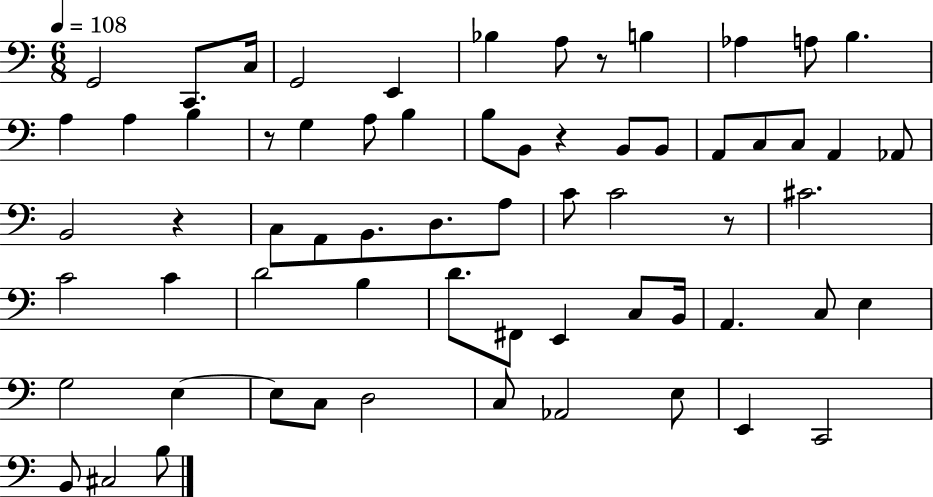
G2/h C2/e. C3/s G2/h E2/q Bb3/q A3/e R/e B3/q Ab3/q A3/e B3/q. A3/q A3/q B3/q R/e G3/q A3/e B3/q B3/e B2/e R/q B2/e B2/e A2/e C3/e C3/e A2/q Ab2/e B2/h R/q C3/e A2/e B2/e. D3/e. A3/e C4/e C4/h R/e C#4/h. C4/h C4/q D4/h B3/q D4/e. F#2/e E2/q C3/e B2/s A2/q. C3/e E3/q G3/h E3/q E3/e C3/e D3/h C3/e Ab2/h E3/e E2/q C2/h B2/e C#3/h B3/e